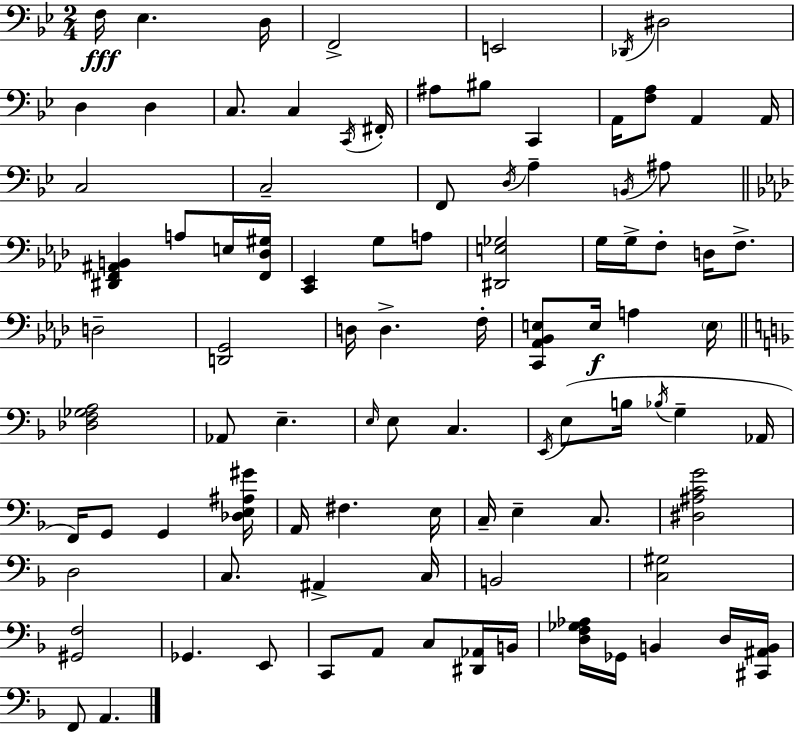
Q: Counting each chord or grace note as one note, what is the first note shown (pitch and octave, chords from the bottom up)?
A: F3